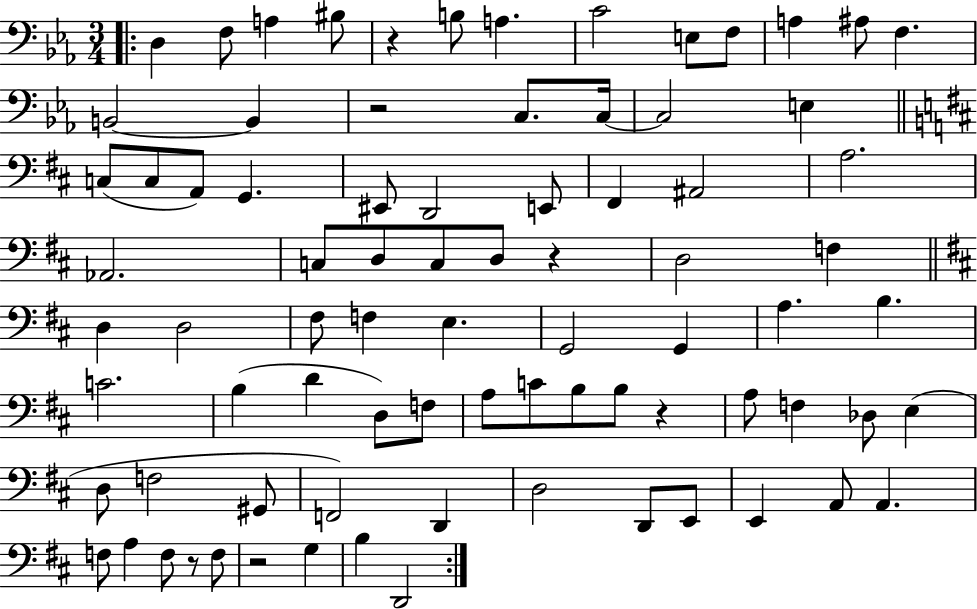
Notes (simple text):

D3/q F3/e A3/q B#3/e R/q B3/e A3/q. C4/h E3/e F3/e A3/q A#3/e F3/q. B2/h B2/q R/h C3/e. C3/s C3/h E3/q C3/e C3/e A2/e G2/q. E#2/e D2/h E2/e F#2/q A#2/h A3/h. Ab2/h. C3/e D3/e C3/e D3/e R/q D3/h F3/q D3/q D3/h F#3/e F3/q E3/q. G2/h G2/q A3/q. B3/q. C4/h. B3/q D4/q D3/e F3/e A3/e C4/e B3/e B3/e R/q A3/e F3/q Db3/e E3/q D3/e F3/h G#2/e F2/h D2/q D3/h D2/e E2/e E2/q A2/e A2/q. F3/e A3/q F3/e R/e F3/e R/h G3/q B3/q D2/h